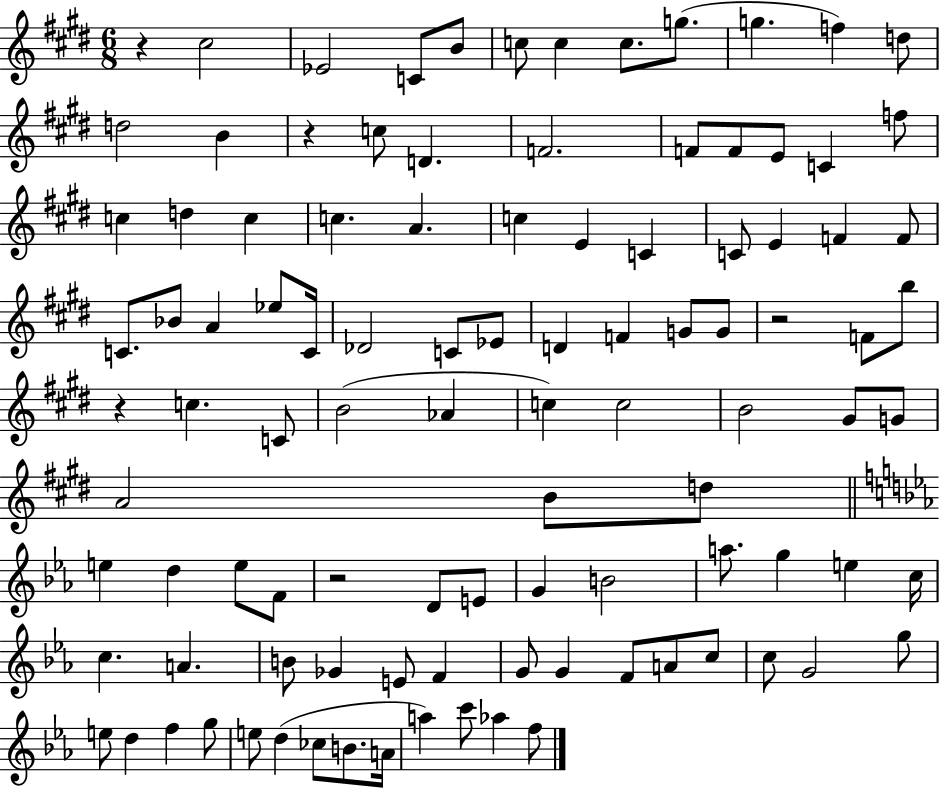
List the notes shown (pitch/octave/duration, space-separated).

R/q C#5/h Eb4/h C4/e B4/e C5/e C5/q C5/e. G5/e. G5/q. F5/q D5/e D5/h B4/q R/q C5/e D4/q. F4/h. F4/e F4/e E4/e C4/q F5/e C5/q D5/q C5/q C5/q. A4/q. C5/q E4/q C4/q C4/e E4/q F4/q F4/e C4/e. Bb4/e A4/q Eb5/e C4/s Db4/h C4/e Eb4/e D4/q F4/q G4/e G4/e R/h F4/e B5/e R/q C5/q. C4/e B4/h Ab4/q C5/q C5/h B4/h G#4/e G4/e A4/h B4/e D5/e E5/q D5/q E5/e F4/e R/h D4/e E4/e G4/q B4/h A5/e. G5/q E5/q C5/s C5/q. A4/q. B4/e Gb4/q E4/e F4/q G4/e G4/q F4/e A4/e C5/e C5/e G4/h G5/e E5/e D5/q F5/q G5/e E5/e D5/q Cb5/e B4/e. A4/s A5/q C6/e Ab5/q F5/e